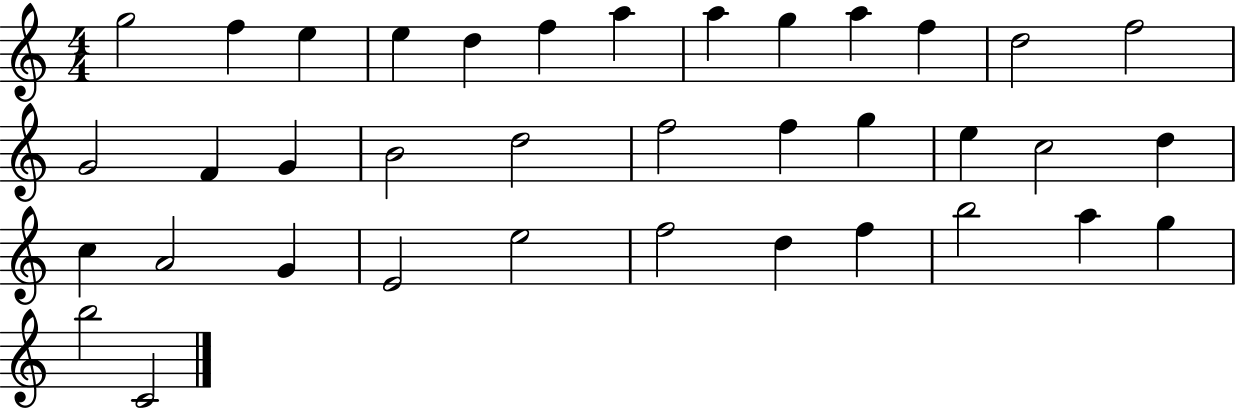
X:1
T:
M:4/4
L:1/8
K:C
g4 f2 e2 | e2 d2 f2 a2 | a2 g2 a2 f2 | d4 f4 |
G4 F2 G2 | B4 d4 | f4 f2 g2 | e2 c4 d2 |
c2 A4 G2 | E4 e4 | f4 d2 f2 | b4 a2 g2 |
b4 C4 |]